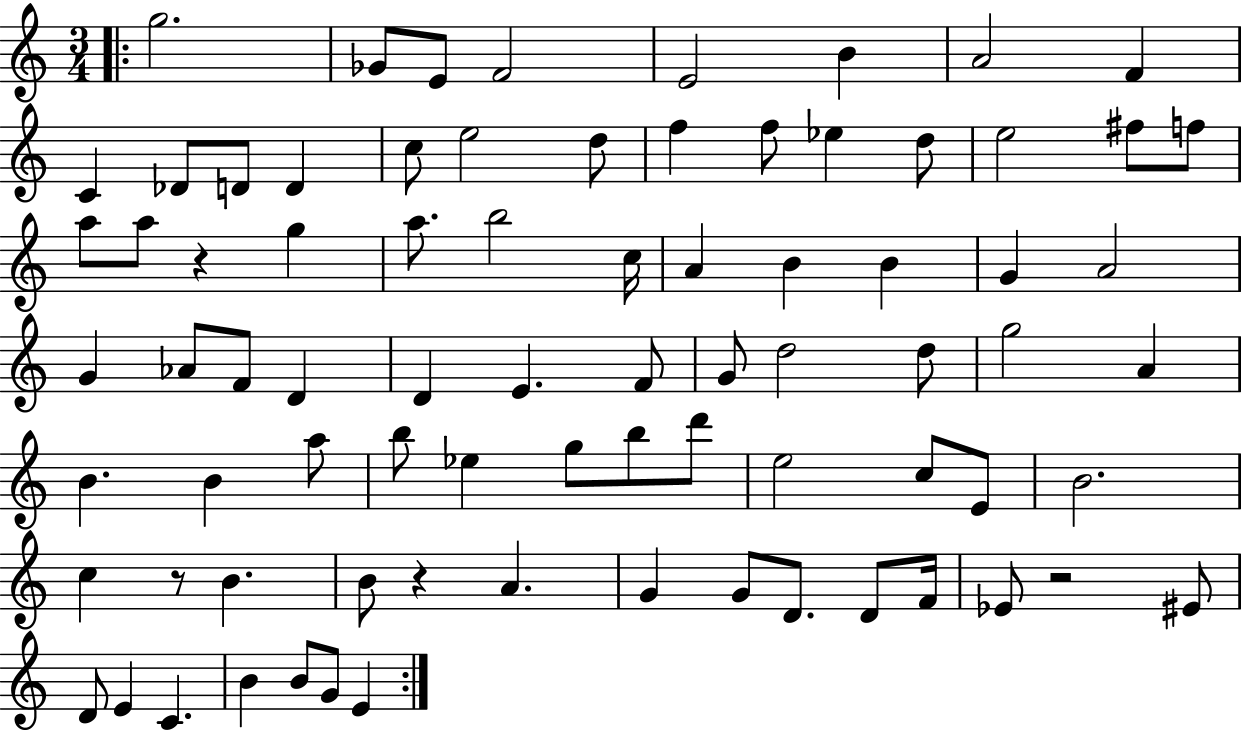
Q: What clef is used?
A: treble